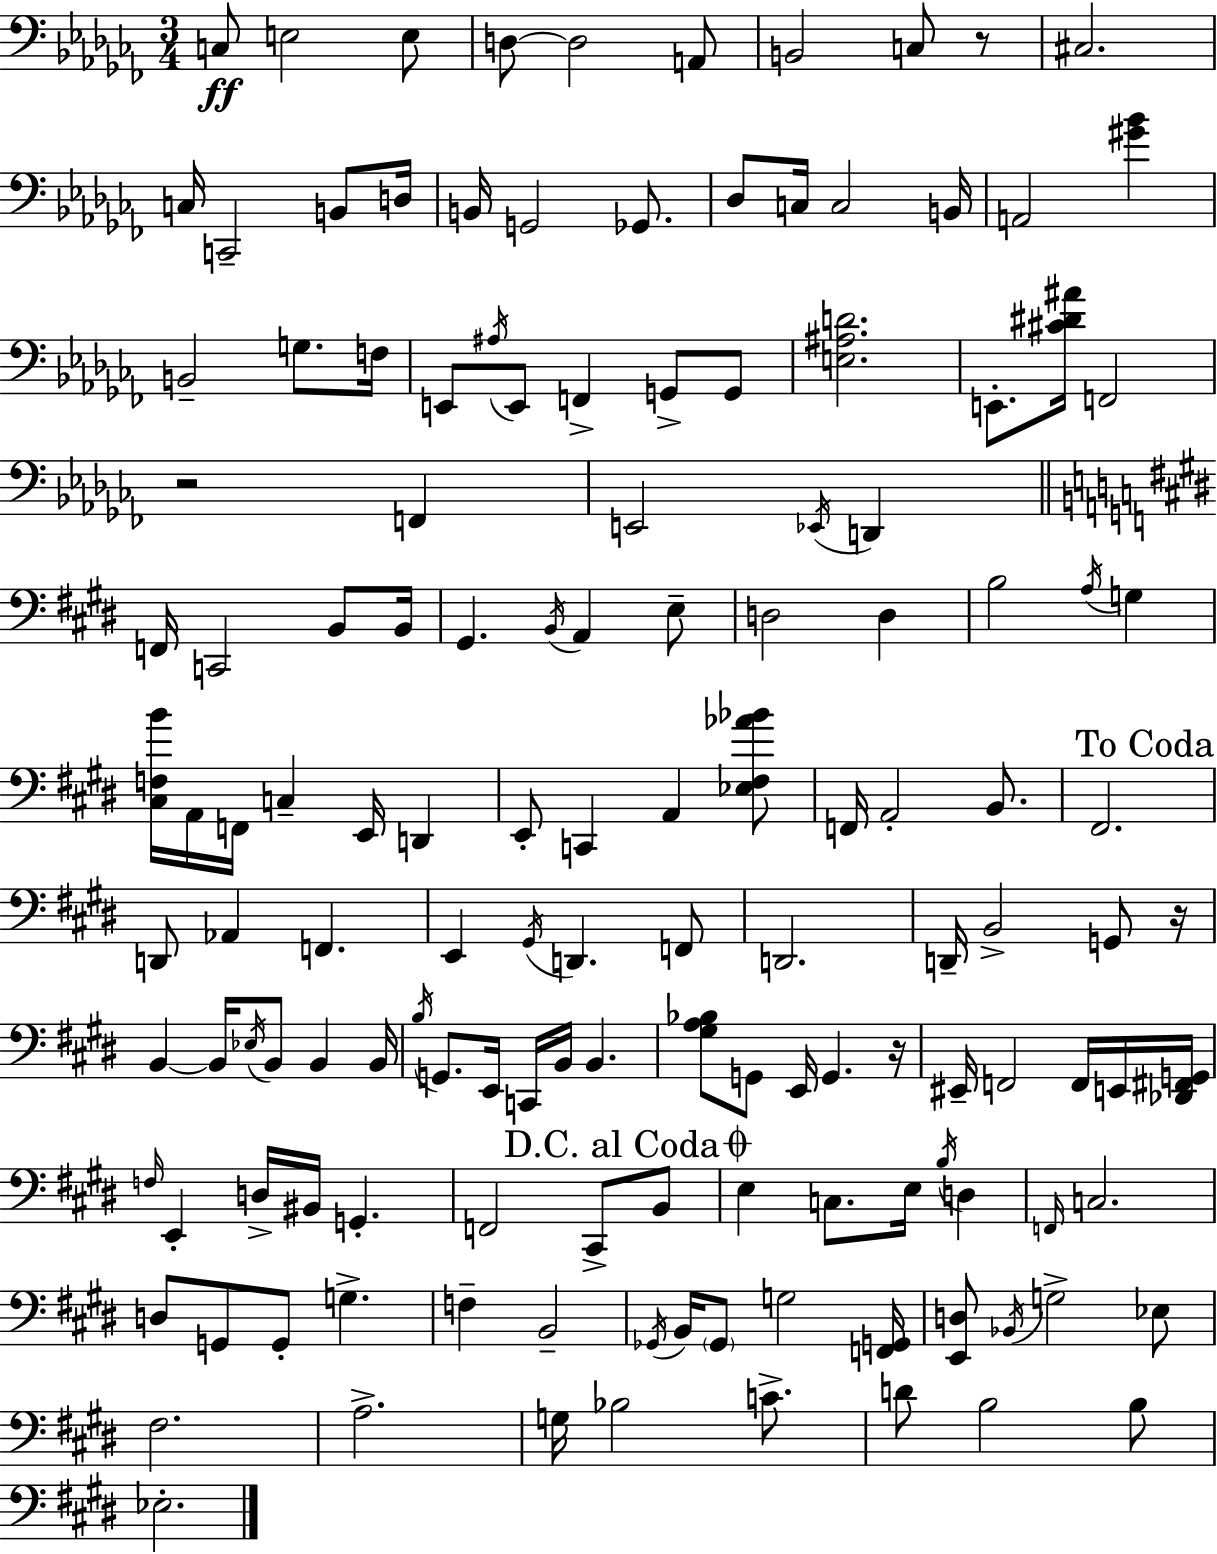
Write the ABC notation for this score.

X:1
T:
M:3/4
L:1/8
K:Abm clef=bass
!ff!=C, =E,4 =E, | =D,- =D,4 =A,, | =B,,4 =C, z | ^C,6 |
=C,/2 !tenuto!=C,,4 =B,, =D,/2 | =B,,/2 =G,,4 _G,,3/2 | D, =C,/2 =C,4 =B,,/2 | =A,,4 [^GB]2 |
!tenuto!=B,,4 =G,3/2 =F,/2 | =E,, {/^A,/2} =E,, !accent!=F,,2 !accent!=G,, =G,, | [=E,^A,=D]6 | .=E,,3/2 [^C^D^A]/2 =F,,4 |
z4 =F,,2 | =E,,4 {/_E,,/2} =D,,2 ||
K:E clef=bass
=F,,/2 =C,,4 B,, B,,/2 | G,,3 {/B,,/2} A,,2 !tenuto!E, | =D,4 =D,2 | B,4 {/A,/2} =G,2 |
[C,=F,B]/2 A,,/2 =F,,/2 !tenuto!=C,2 E,,/2 =D,,2 | .E,, =C,,2 A,,2 [_E,F,_A_B] | =F,,/2 .A,,4 B,,3/2 | F,,6 "^To Coda"|
=D,, _A,,2 =F,,3 | E,,2 {/G,,/2} =D,,3 =F,, | =D,,6 | !tenuto!=D,,/2 !accent!B,,4 =G,, z/2 |
B,,2- B,,/2 {/_E,/2} B,, B,,2 B,,/2 | {/B,/2} =G,,3/2 E,,/2 =C,,/2 B,,/2 B,,3 | [G,A,_B,] =G,, E,,/2 =G,,3 z/2 | !tenuto!^E,,/2 =F,,4 =F,,/2 =E,,/2 [_D,,^F,,=G,,]/2 |
{=F,/2} .E,,2 !accent!=D,/2 ^B,,/2 .=G,,3 | =F,,4 !accent!C,, B,, "^D.C. al Coda"| !coda!E,2 =C,3/2 E,/2 {/B,/2} =D,2 | {=F,,/2} =C,6 |
=D, =G,, .=G,, !accent!=G,3 | !tenuto!=F,2 !tenuto!B,,4 | {/_G,,/2} B,,/2 _G,, =G,4 [=F,,=G,,]/2 | [E,,=D,] {/_B,,/2} !accent!=G,4 _E, |
F,6 | !accent!A,6 | =G,/2 _B,4 !accent!=C3/2 | =D B,4 B, |
._E,6 |]